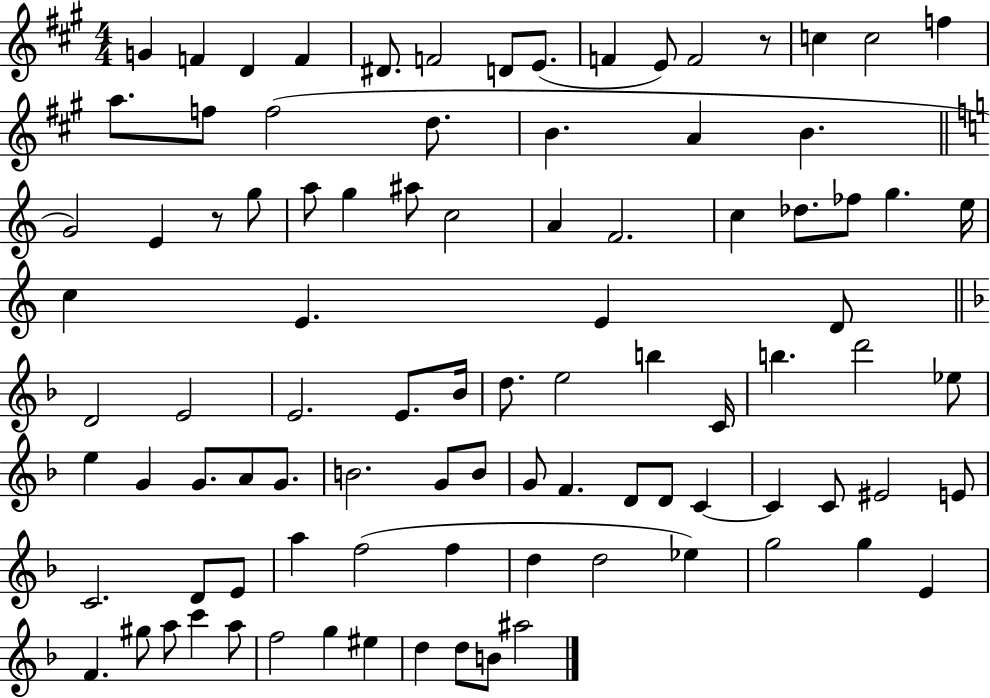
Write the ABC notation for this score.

X:1
T:
M:4/4
L:1/8
K:A
=G2 =F2 D2 =F2 | ^D3/2 =F4 =D (E3/2 | =F2 E) =F4 z | =c2 =c4 =f2 |
a3/2 =f (=f4 d3/2 | B3 A2 B3 ||
K:C
G4) E2 z g | a g2 ^a c4 | A2 F6 | c2 _d3/2 _f g3 e/2 |
c2 E3 E2 D ||
K:F
D4 E4 | E6 E3/2 B/2 | d3/2 e4 =b2 C/2 | =b3 d'4 _e |
e2 G2 G3/2 A G3/2 | =B6 G =B | G F3 D D C2- | C2 C ^E4 =E |
C6 D E | a2 (f4 f2 | d2 d4 _e2) | g4 g2 E2 |
F3 ^g a c'2 a | f4 g2 ^e2 | d2 d =B ^a4 |]